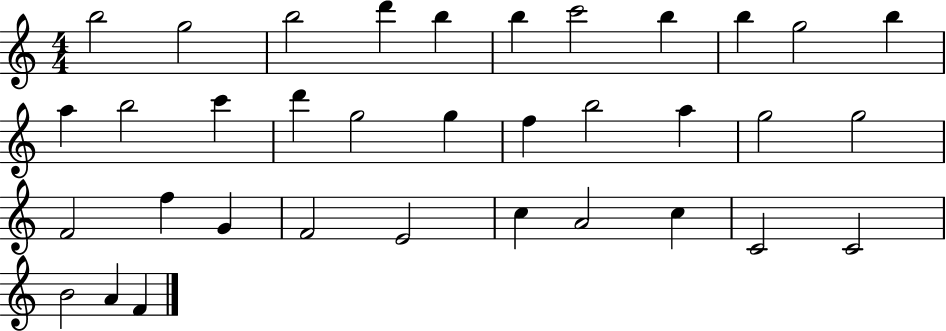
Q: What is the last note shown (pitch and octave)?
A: F4